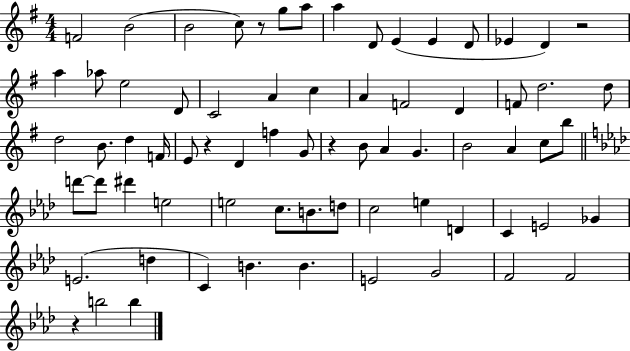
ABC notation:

X:1
T:
M:4/4
L:1/8
K:G
=F4 (B4 | B4 c) z g a | a2 D (E2 E2 D | _E2 D2) z4 |
a2 _a e4 D | C4 A2 c2 | A2 =F4 D2 | =F d6 d |
d4 B3/2 d2 =F/2 | E z2 D2 =f2 G | z2 B A2 G3 | B4 A2 c b ||
K:Ab
=d'- =d' ^d'2 =e4 | =e4 c3/2 =B3/2 =d | c4 =e2 =D2 | C2 =E4 _G2 |
(=E6 =d2 | C2) =B3 =B3 | =E4 G4 | F4 F4 |
z2 =b4 =b2 |]